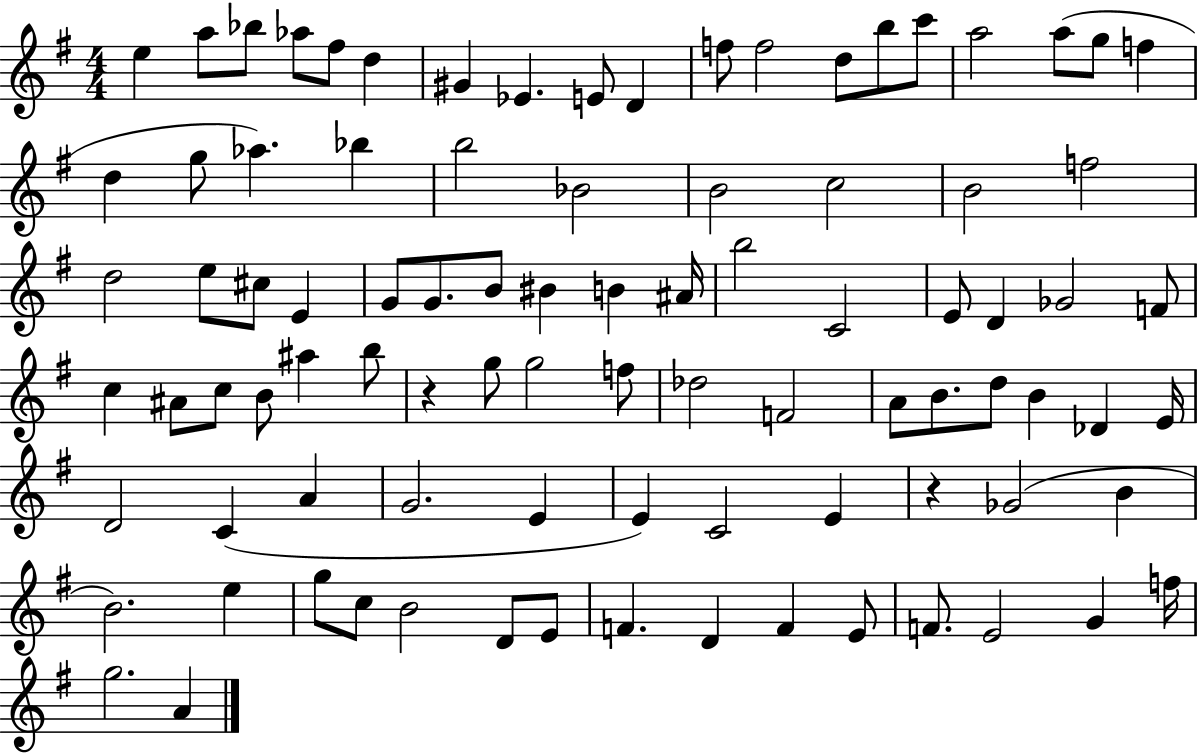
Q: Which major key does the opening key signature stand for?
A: G major